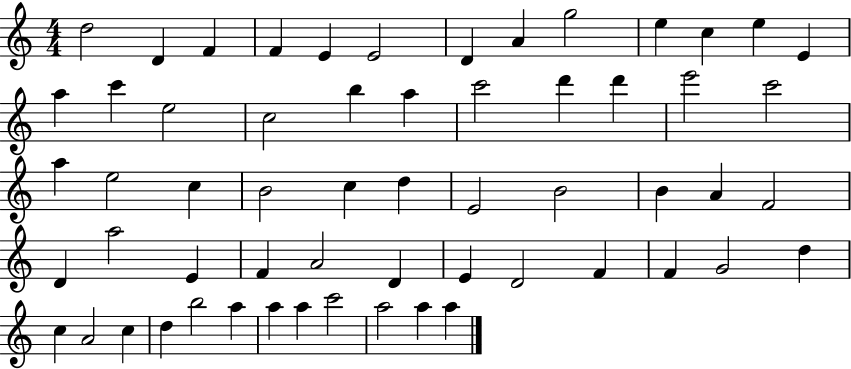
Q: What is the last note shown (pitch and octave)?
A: A5